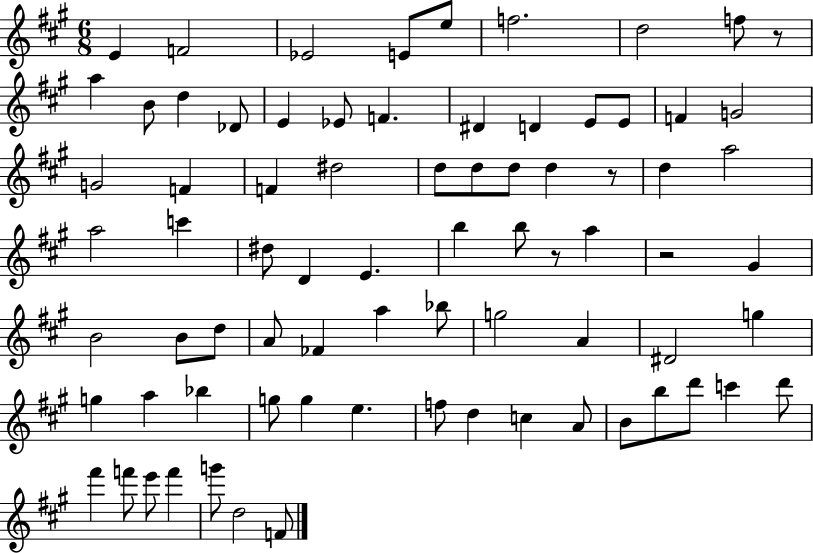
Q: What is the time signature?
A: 6/8